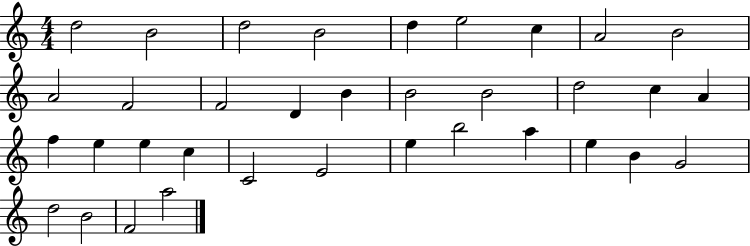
{
  \clef treble
  \numericTimeSignature
  \time 4/4
  \key c \major
  d''2 b'2 | d''2 b'2 | d''4 e''2 c''4 | a'2 b'2 | \break a'2 f'2 | f'2 d'4 b'4 | b'2 b'2 | d''2 c''4 a'4 | \break f''4 e''4 e''4 c''4 | c'2 e'2 | e''4 b''2 a''4 | e''4 b'4 g'2 | \break d''2 b'2 | f'2 a''2 | \bar "|."
}